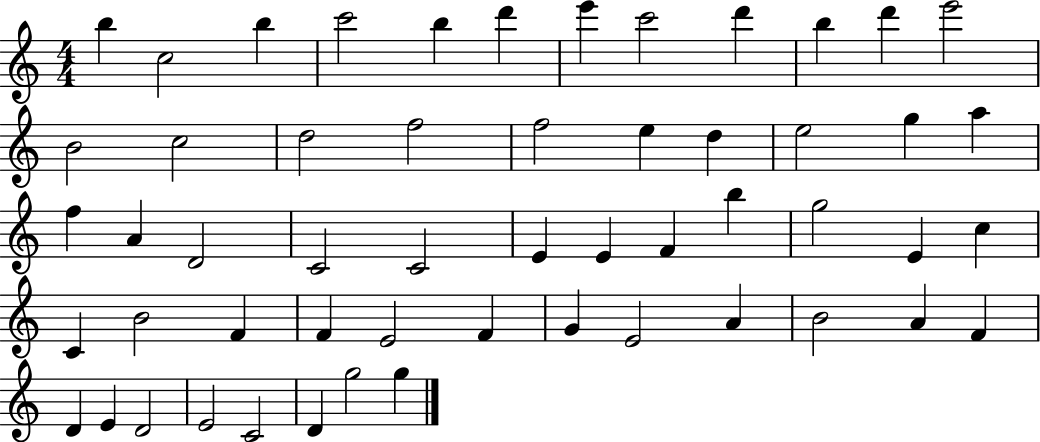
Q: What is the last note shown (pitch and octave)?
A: G5